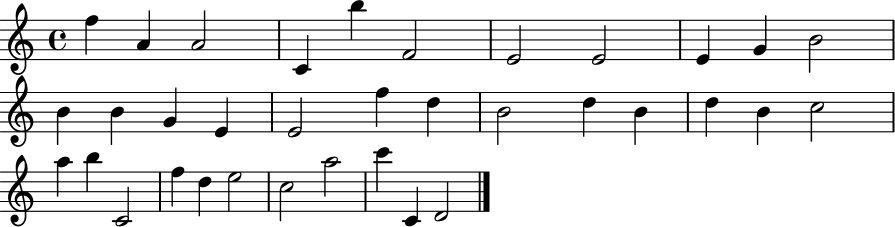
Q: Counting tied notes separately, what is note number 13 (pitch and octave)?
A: B4